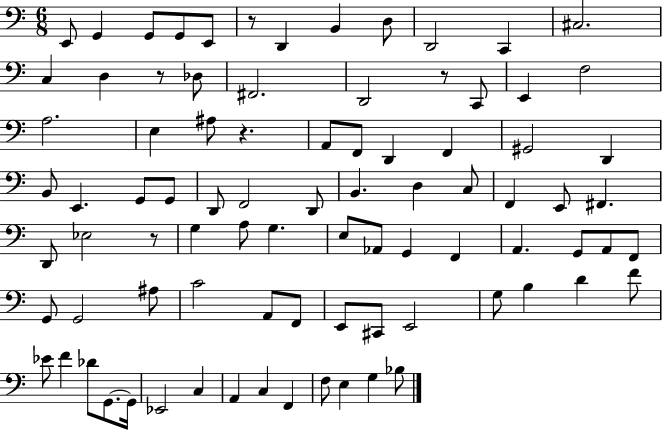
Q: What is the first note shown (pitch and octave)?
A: E2